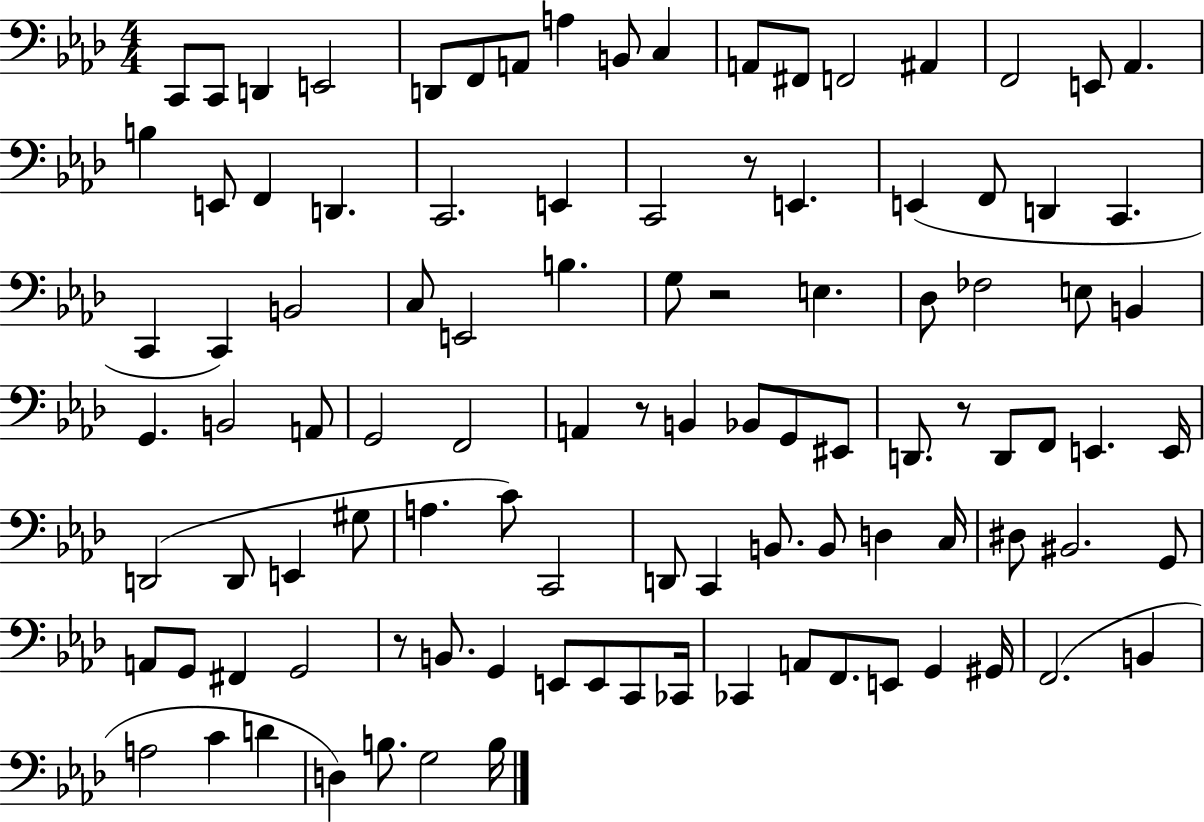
X:1
T:
M:4/4
L:1/8
K:Ab clef=bass
C,, C,, =D,,2 =E,,4 | =D,, F,, =A,, =A,2 =B,, C,2 | =A,, ^F,, =F,,4 ^A,,2 | F,,4 =E,, A,,3 |
=B,2 =E,, F,,2 =D,,3 | C,,6 =E,,2 | C,,4 z =E,,3 | (=E,,2 F,, =D,,2 C,,3 |
C,,2 C,,2) =B,,4 | C, =E,,4 =B,3 | G, z4 =E,3 | D, _F,4 =E, =B,,2 |
G,,3 =B,,4 =A,, | G,,4 F,,4 | =A,,2 z =B,,2 _B,, G,, ^E,, | =D,,3/2 z =D,, F,, =E,,3 =E,,/2 |
(=D,,4 =D,, =E,,2 ^G, | =A,3 C) C,,4 | =D,, C,,2 =B,,3/2 =B,, =D,2 C,/2 | ^D, ^B,,6 G,, |
=A,, G,, ^F,,2 G,,4 | z =B,,3/2 G,,2 =E,, =E,, C,, _C,,/2 | _C,,2 =A,, F,,3/2 =E,, G,,2 ^G,,/2 | (F,,6 =B,,2 |
=A,4 C2 =D2 | =D,2) =B,3/2 G,4 =B,/2 |]